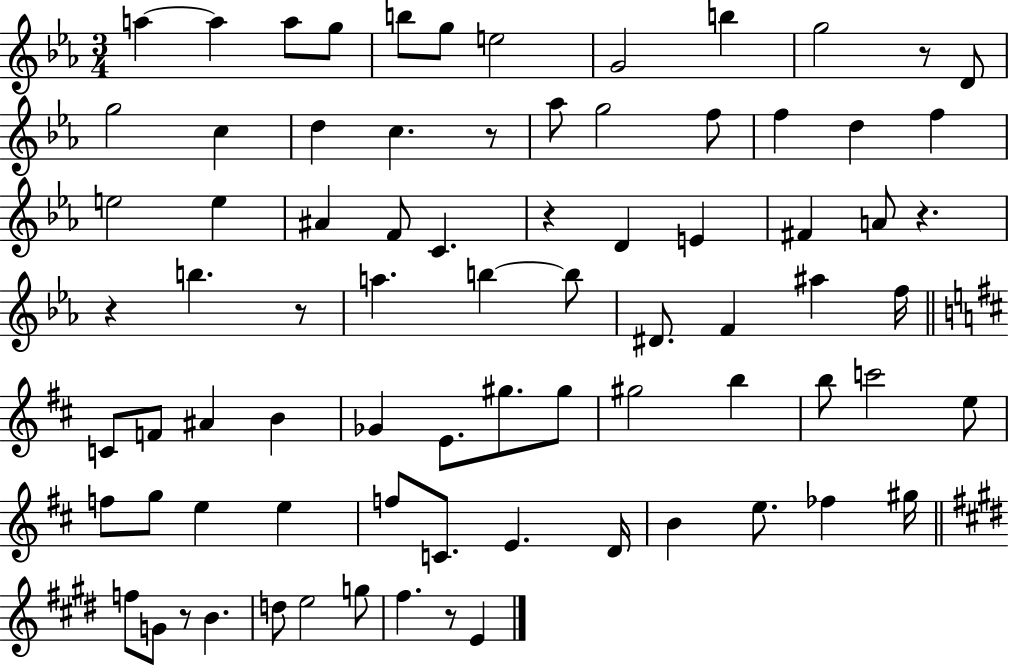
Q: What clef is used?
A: treble